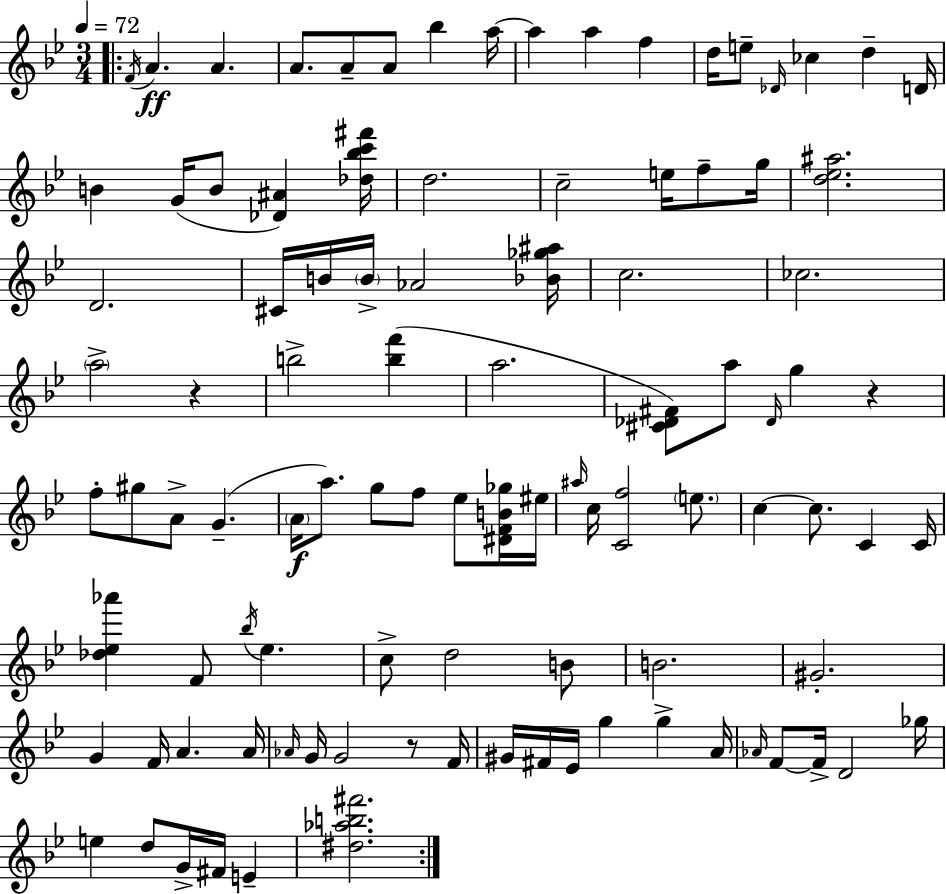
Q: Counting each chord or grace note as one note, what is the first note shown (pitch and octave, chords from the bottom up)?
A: F4